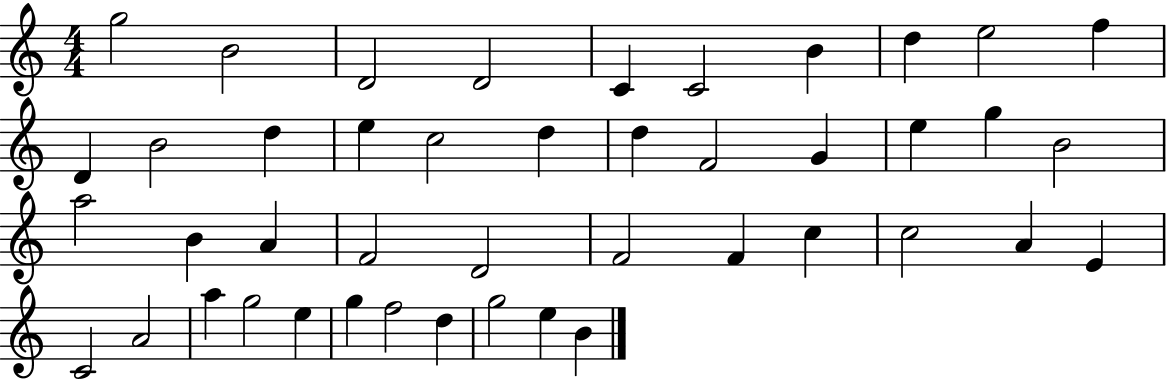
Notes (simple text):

G5/h B4/h D4/h D4/h C4/q C4/h B4/q D5/q E5/h F5/q D4/q B4/h D5/q E5/q C5/h D5/q D5/q F4/h G4/q E5/q G5/q B4/h A5/h B4/q A4/q F4/h D4/h F4/h F4/q C5/q C5/h A4/q E4/q C4/h A4/h A5/q G5/h E5/q G5/q F5/h D5/q G5/h E5/q B4/q